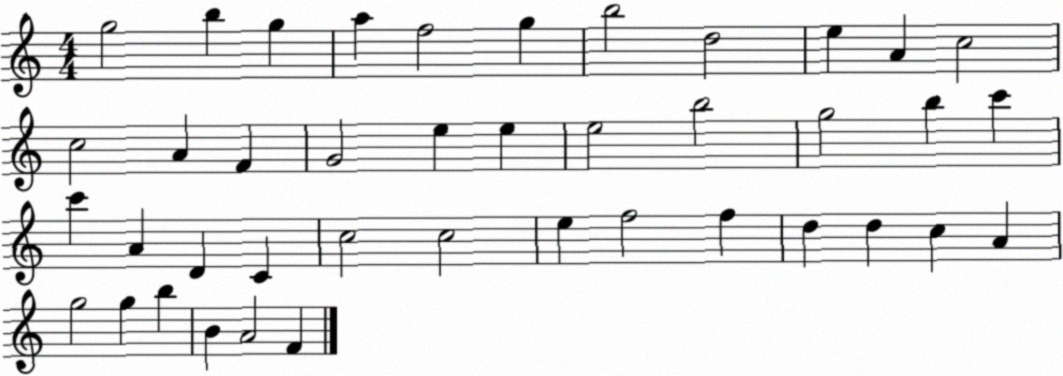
X:1
T:
M:4/4
L:1/8
K:C
g4 b2 g2 | a2 f4 g2 | b4 d4 | e2 A2 c4 |
c4 A2 F2 | G4 e2 e2 | e4 b4 | g4 b2 c'2 |
c'2 A2 D2 C2 | c4 c4 | e2 f4 f2 | d2 d2 c2 A2 |
g4 g2 b2 | B2 A4 F2 |]